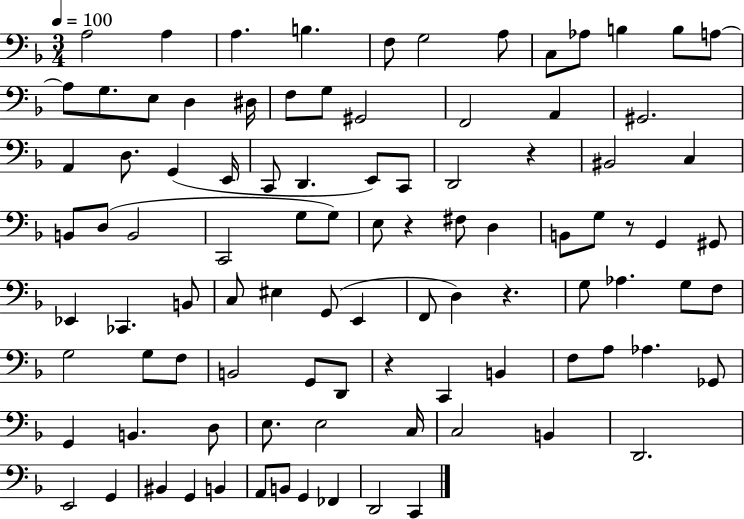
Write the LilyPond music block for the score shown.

{
  \clef bass
  \numericTimeSignature
  \time 3/4
  \key f \major
  \tempo 4 = 100
  a2 a4 | a4. b4. | f8 g2 a8 | c8 aes8 b4 b8 a8~ | \break a8 g8. e8 d4 dis16 | f8 g8 gis,2 | f,2 a,4 | gis,2. | \break a,4 d8. g,4( e,16 | c,8 d,4. e,8) c,8 | d,2 r4 | bis,2 c4 | \break b,8 d8( b,2 | c,2 g8 g8) | e8 r4 fis8 d4 | b,8 g8 r8 g,4 gis,8 | \break ees,4 ces,4. b,8 | c8 eis4 g,8( e,4 | f,8 d4) r4. | g8 aes4. g8 f8 | \break g2 g8 f8 | b,2 g,8 d,8 | r4 c,4 b,4 | f8 a8 aes4. ges,8 | \break g,4 b,4. d8 | e8. e2 c16 | c2 b,4 | d,2. | \break e,2 g,4 | bis,4 g,4 b,4 | a,8 b,8 g,4 fes,4 | d,2 c,4 | \break \bar "|."
}